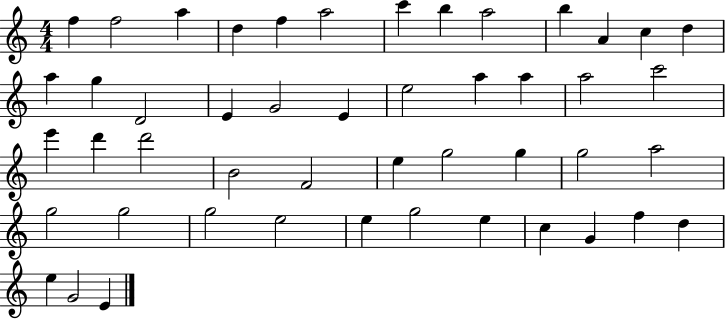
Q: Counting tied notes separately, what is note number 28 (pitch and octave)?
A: B4